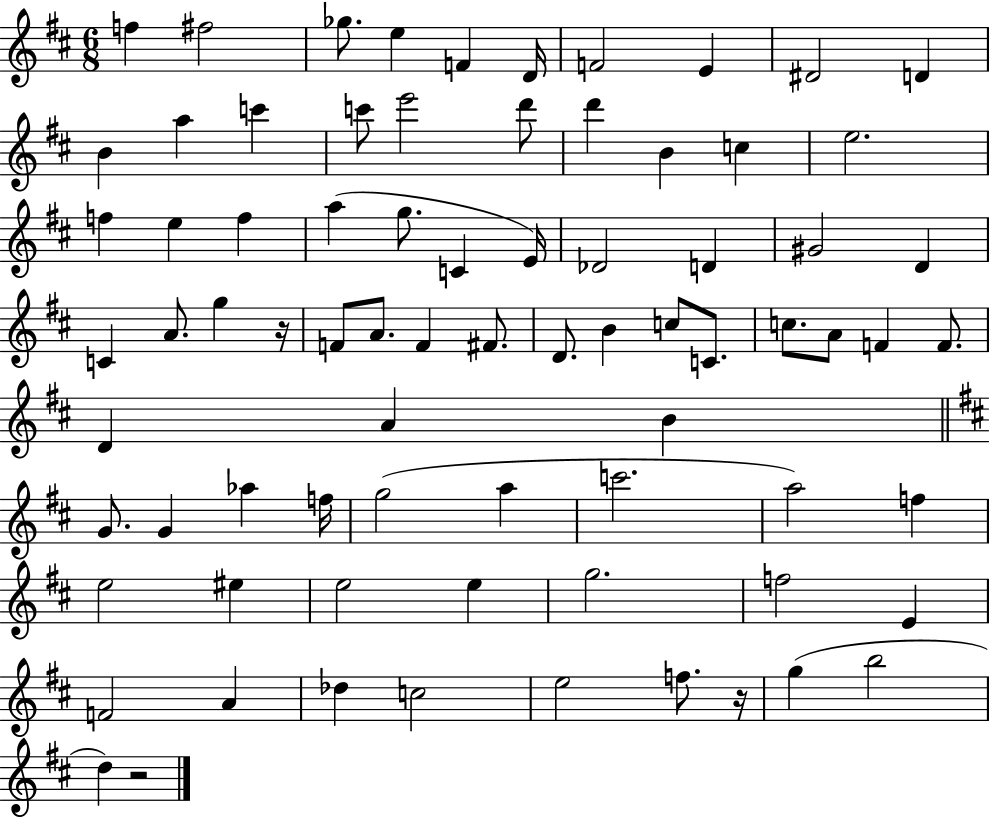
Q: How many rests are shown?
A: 3